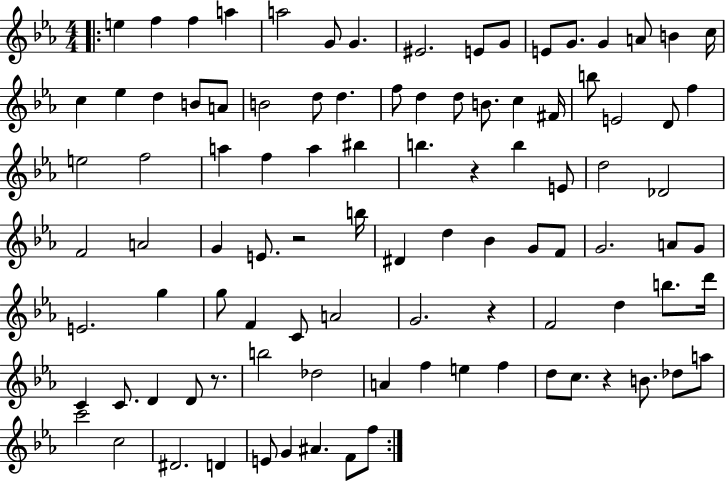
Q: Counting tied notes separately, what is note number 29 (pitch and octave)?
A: C5